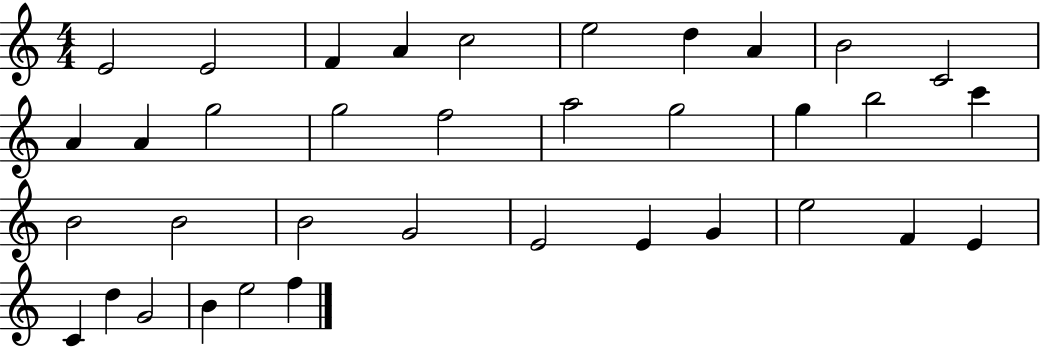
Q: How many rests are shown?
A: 0